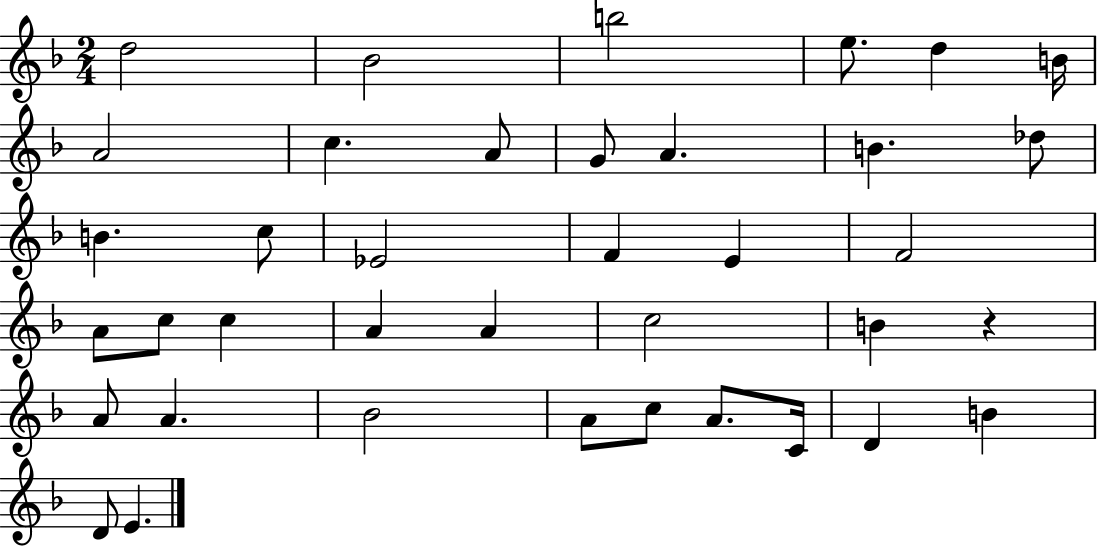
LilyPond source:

{
  \clef treble
  \numericTimeSignature
  \time 2/4
  \key f \major
  d''2 | bes'2 | b''2 | e''8. d''4 b'16 | \break a'2 | c''4. a'8 | g'8 a'4. | b'4. des''8 | \break b'4. c''8 | ees'2 | f'4 e'4 | f'2 | \break a'8 c''8 c''4 | a'4 a'4 | c''2 | b'4 r4 | \break a'8 a'4. | bes'2 | a'8 c''8 a'8. c'16 | d'4 b'4 | \break d'8 e'4. | \bar "|."
}